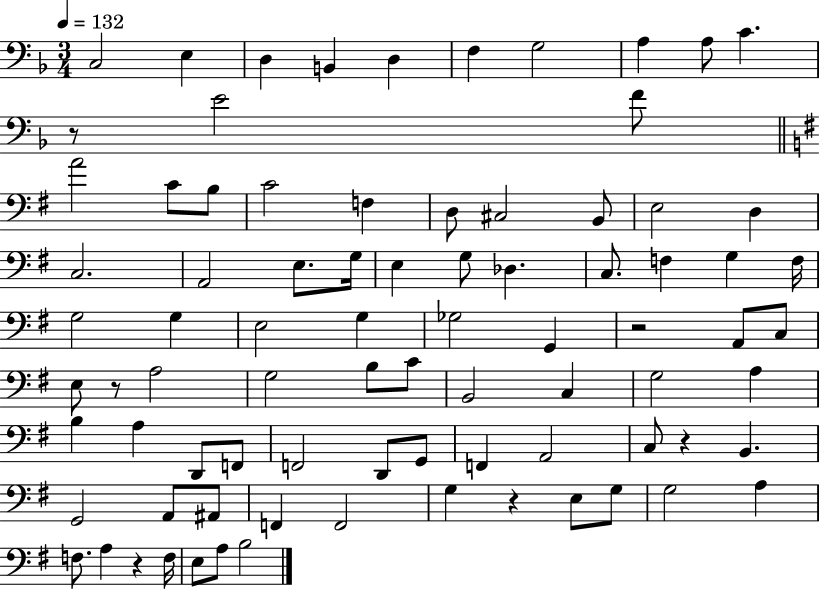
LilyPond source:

{
  \clef bass
  \numericTimeSignature
  \time 3/4
  \key f \major
  \tempo 4 = 132
  c2 e4 | d4 b,4 d4 | f4 g2 | a4 a8 c'4. | \break r8 e'2 f'8 | \bar "||" \break \key e \minor a'2 c'8 b8 | c'2 f4 | d8 cis2 b,8 | e2 d4 | \break c2. | a,2 e8. g16 | e4 g8 des4. | c8. f4 g4 f16 | \break g2 g4 | e2 g4 | ges2 g,4 | r2 a,8 c8 | \break e8 r8 a2 | g2 b8 c'8 | b,2 c4 | g2 a4 | \break b4 a4 d,8 f,8 | f,2 d,8 g,8 | f,4 a,2 | c8 r4 b,4. | \break g,2 a,8 ais,8 | f,4 f,2 | g4 r4 e8 g8 | g2 a4 | \break f8. a4 r4 f16 | e8 a8 b2 | \bar "|."
}